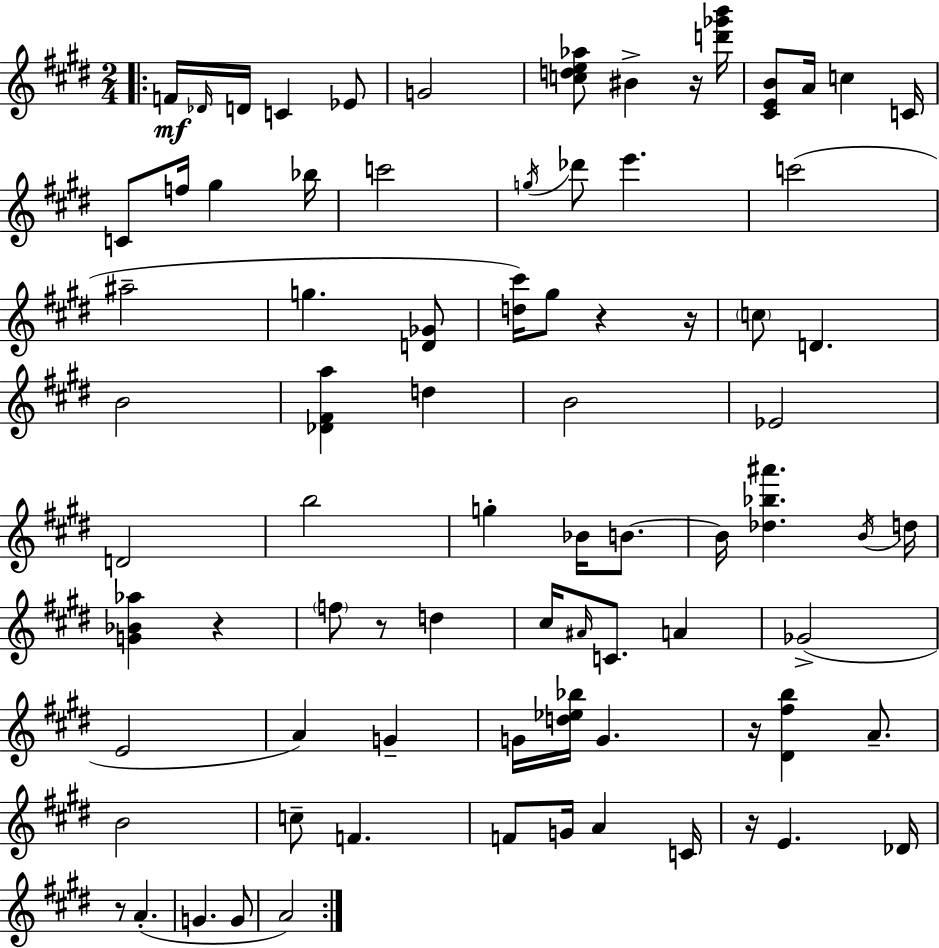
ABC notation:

X:1
T:
M:2/4
L:1/8
K:E
|: !mf!=F/2 {_D/2} =D/2 =C2 _E | =G4 | [=c=de_a] !accent!^B2 z/2 [=d'_g'=b']/2 | [CEB] A/2 =c2 =C/2 |
=C =f/2 g2 _b/2 | =c'4 | {/=g/2} _d' e'3 | (=c'4 |
!tenuto!^a4 | =g3 [=D_G] | [=dc']/2) g z2 z/2 | =c =D3 |
B4 | [_DFa]2 =d2 | B4 | _E4 |
=D4 | b4 | .=g2 _B/2 =B3/2- | B/2 [_d_b^a']3 {/=B/2} =d/2 |
[=G_B_a]2 z2 | =f z =d2 | c/2 {^A/2} =C3/2 =A2 | (!accent!_G4 |
E4 | A2) !tenuto!=G2 | =G/2 [=d_e_b]/2 =G3 | z/2 [Dfb]2 !tenuto!A3/2 |
B4 | !tenuto!=c =F3 | =F =G/2 A2 =C/2 | z/2 E3 _D/2 |
z (.A3 | =G3 =G | A4) :|